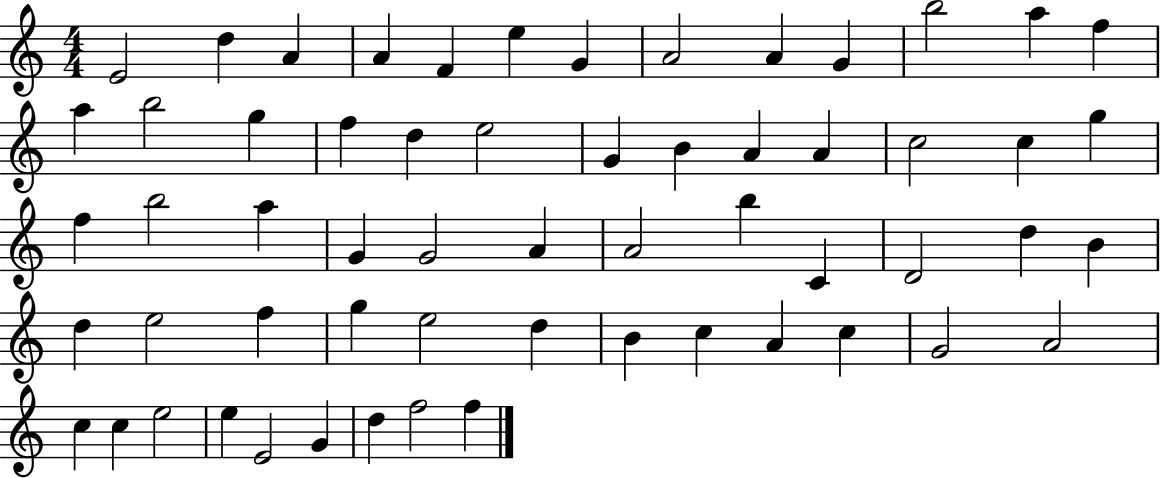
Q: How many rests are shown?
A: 0